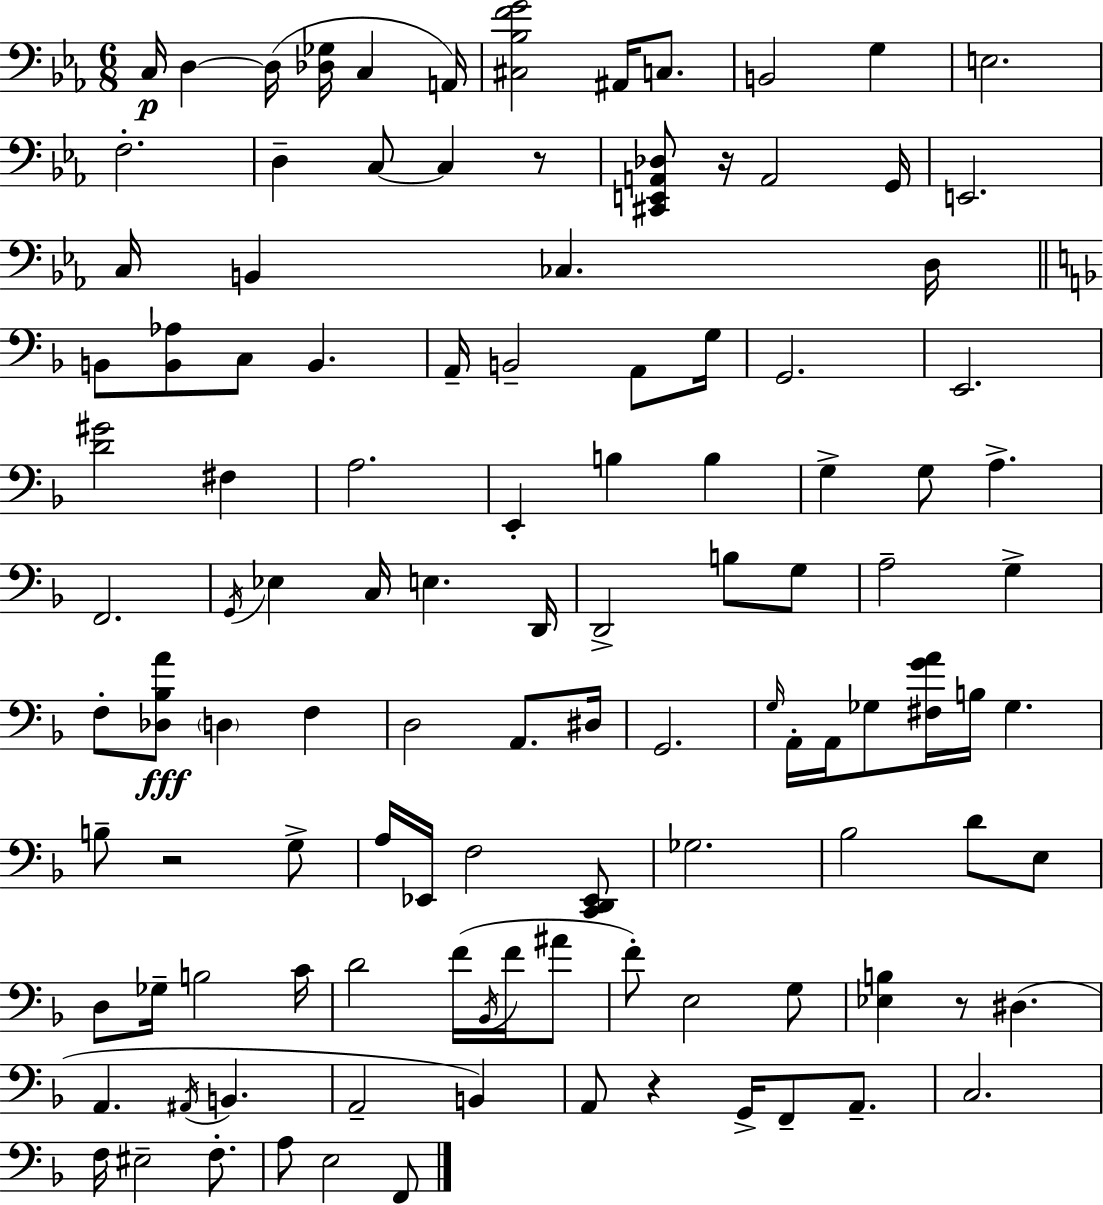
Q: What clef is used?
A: bass